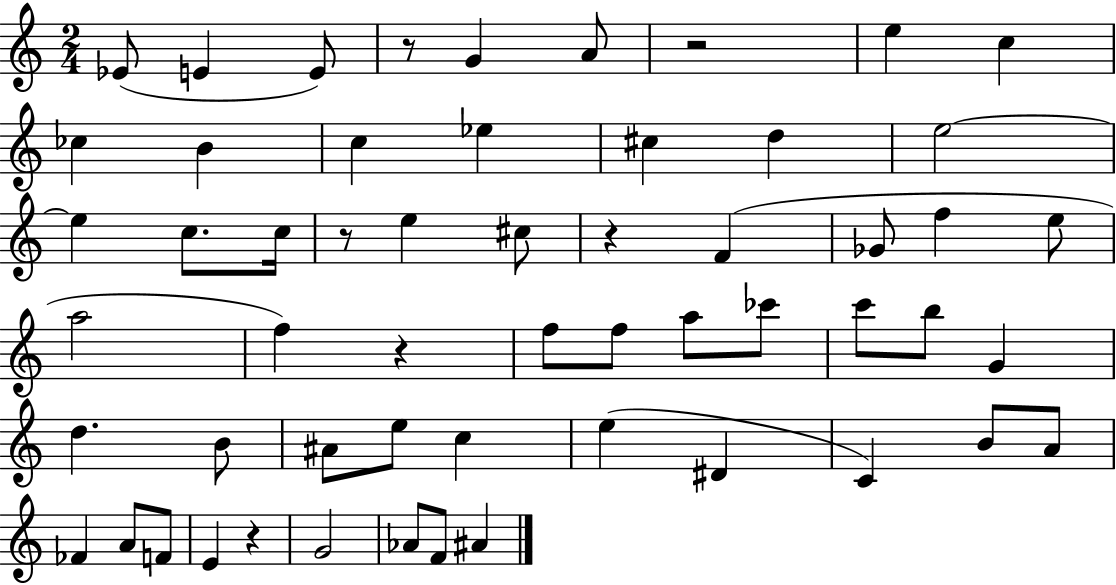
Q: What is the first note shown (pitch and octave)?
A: Eb4